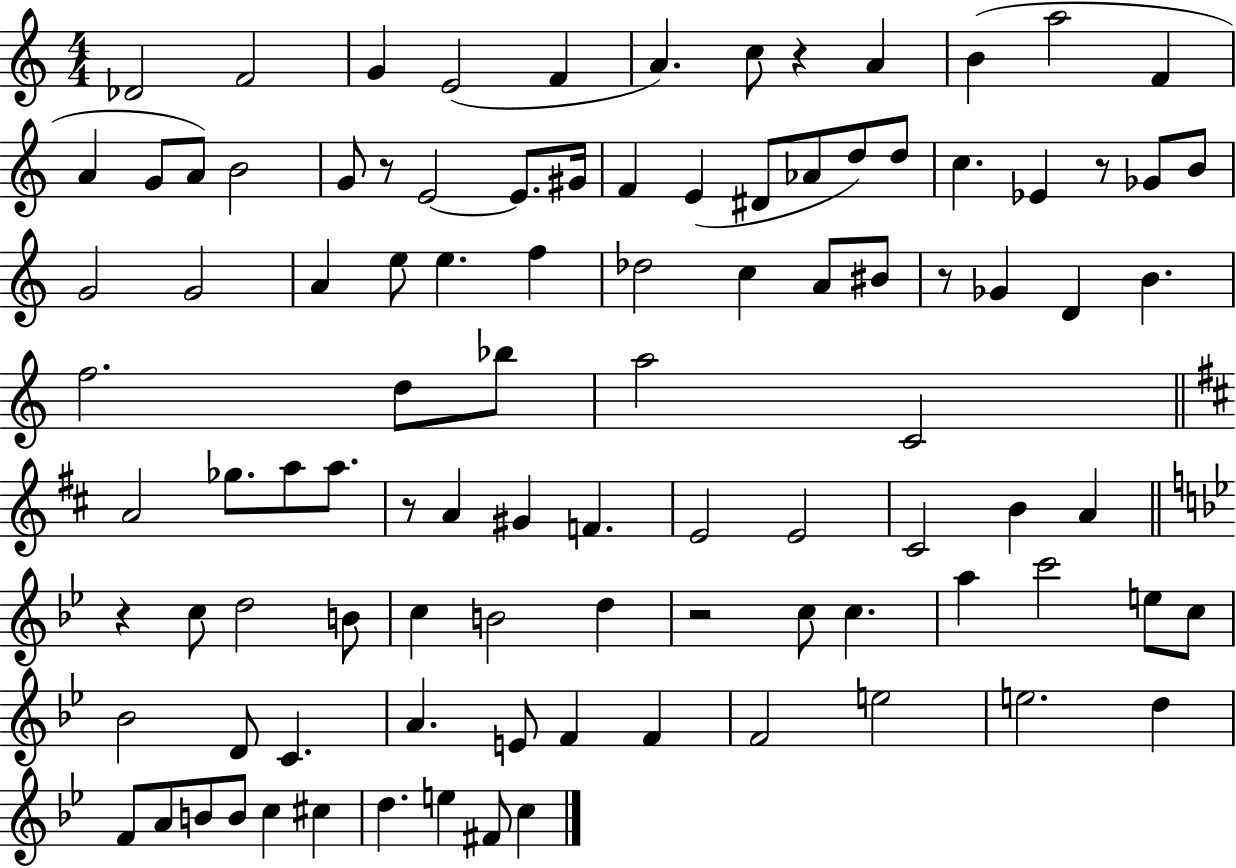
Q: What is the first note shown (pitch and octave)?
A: Db4